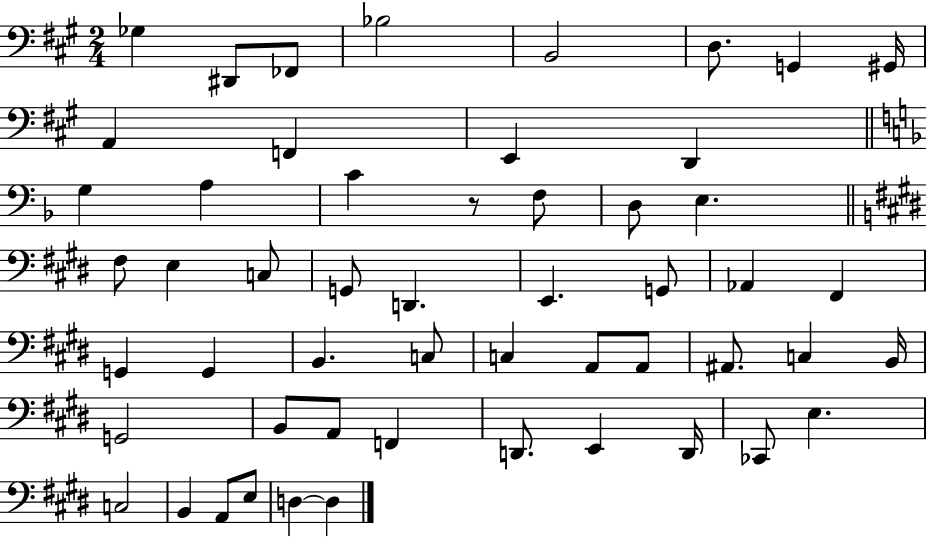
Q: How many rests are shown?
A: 1